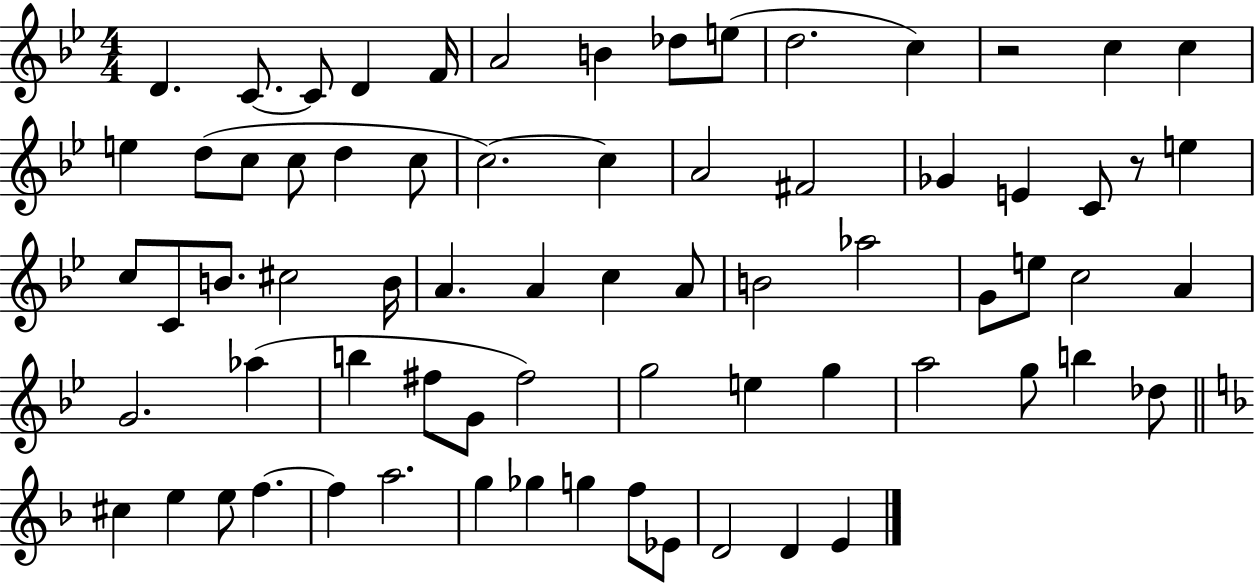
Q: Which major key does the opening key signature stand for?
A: Bb major